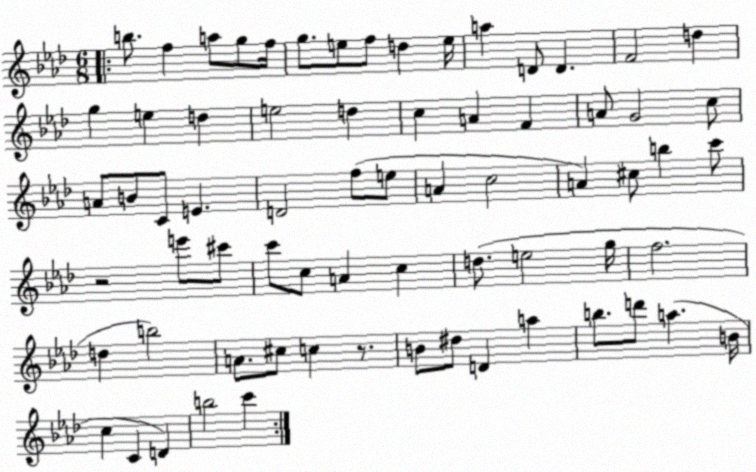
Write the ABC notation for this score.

X:1
T:
M:6/8
L:1/8
K:Ab
|: =b3/2 f2 =a g f/2 | g3/2 =e f =d2 =e/2 | =a2 =D =D3 | F4 =d2 |
g2 =e2 =d2 | =e4 =d2 | c2 =A2 F2 | =A G4 c |
=A =B C =E3 | =D4 (f =e | =A2 c4 | =A2) ^c =b2 =c' |
z4 =e' ^c' | c' c =A2 c2 | (=d3/2 =e4 g/2 | f6 |
=d2 =b4) | =A3/2 ^c =c2 z3/2 | =B ^d =D2 =a2 | =b3/2 =d' (=a3 =B/2 |
c2 C2 =D2) | =b4 c'2 :|